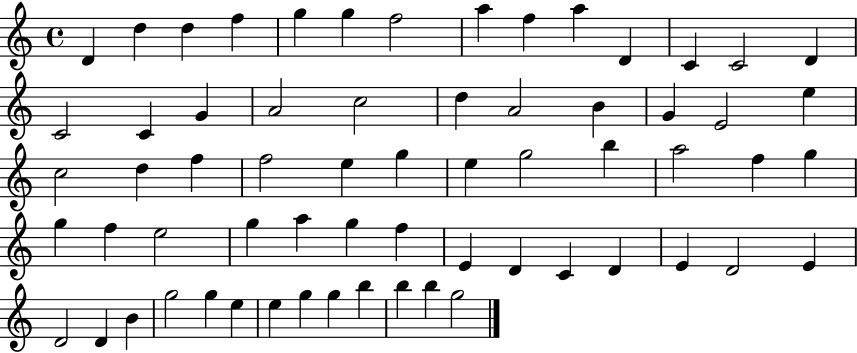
{
  \clef treble
  \time 4/4
  \defaultTimeSignature
  \key c \major
  d'4 d''4 d''4 f''4 | g''4 g''4 f''2 | a''4 f''4 a''4 d'4 | c'4 c'2 d'4 | \break c'2 c'4 g'4 | a'2 c''2 | d''4 a'2 b'4 | g'4 e'2 e''4 | \break c''2 d''4 f''4 | f''2 e''4 g''4 | e''4 g''2 b''4 | a''2 f''4 g''4 | \break g''4 f''4 e''2 | g''4 a''4 g''4 f''4 | e'4 d'4 c'4 d'4 | e'4 d'2 e'4 | \break d'2 d'4 b'4 | g''2 g''4 e''4 | e''4 g''4 g''4 b''4 | b''4 b''4 g''2 | \break \bar "|."
}